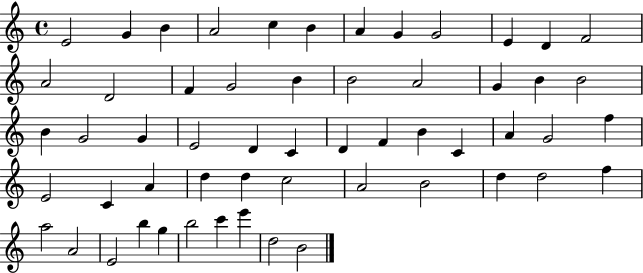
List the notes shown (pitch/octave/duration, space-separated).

E4/h G4/q B4/q A4/h C5/q B4/q A4/q G4/q G4/h E4/q D4/q F4/h A4/h D4/h F4/q G4/h B4/q B4/h A4/h G4/q B4/q B4/h B4/q G4/h G4/q E4/h D4/q C4/q D4/q F4/q B4/q C4/q A4/q G4/h F5/q E4/h C4/q A4/q D5/q D5/q C5/h A4/h B4/h D5/q D5/h F5/q A5/h A4/h E4/h B5/q G5/q B5/h C6/q E6/q D5/h B4/h